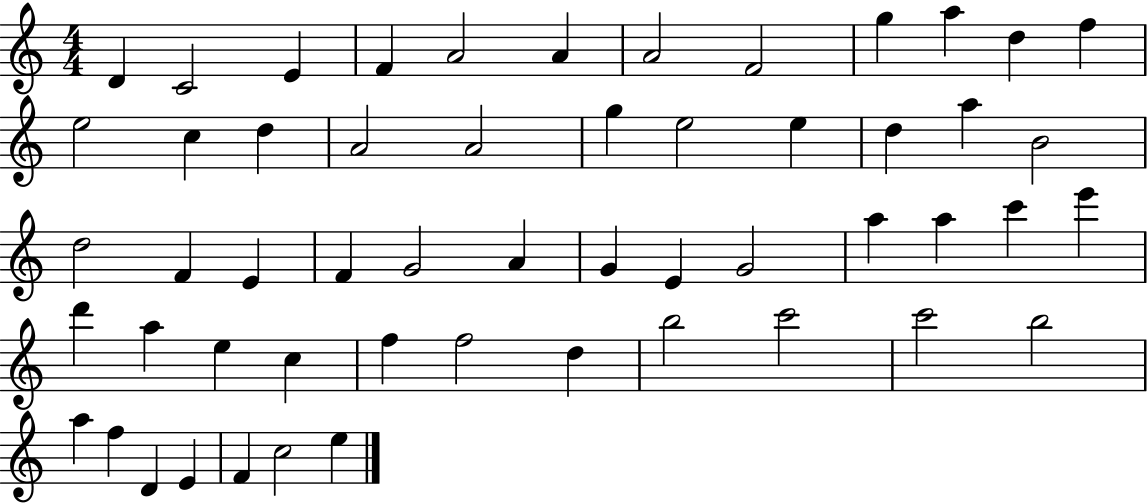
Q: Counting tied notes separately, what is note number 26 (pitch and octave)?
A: E4